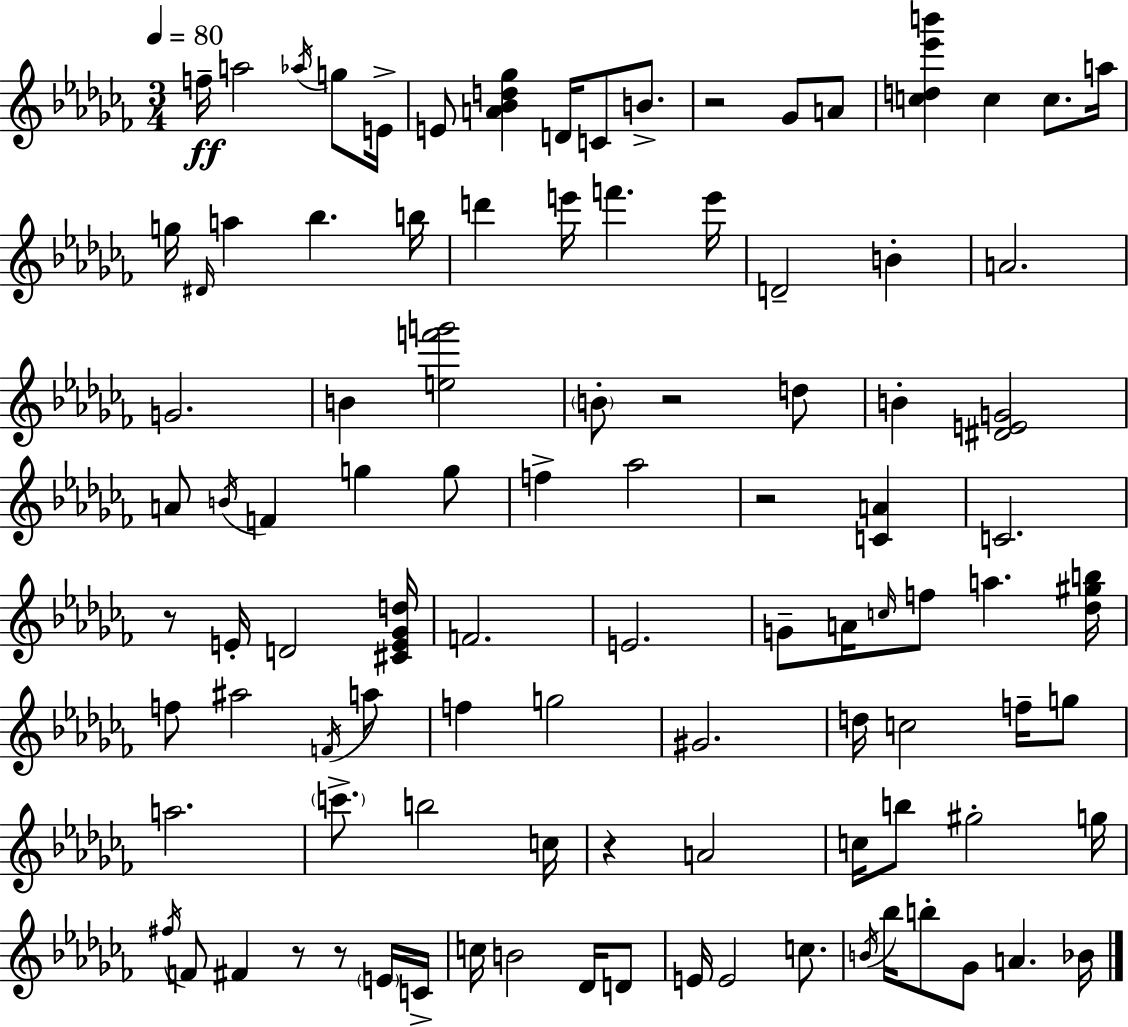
{
  \clef treble
  \numericTimeSignature
  \time 3/4
  \key aes \minor
  \tempo 4 = 80
  f''16--\ff a''2 \acciaccatura { aes''16 } g''8 e'16-> | e'8 <a' bes' d'' ges''>4 d'16 c'8 b'8.-> | r2 ges'8 a'8 | <c'' d'' ees''' b'''>4 c''4 c''8. a''16 | \break g''16 \grace { dis'16 } a''4 bes''4. b''16 | d'''4 e'''16 f'''4. e'''16 | d'2-- b'4-. | a'2. | \break g'2. | b'4 <e'' f''' g'''>2 | \parenthesize b'8-. r2 d''8 | b'4-. <dis' e' g'>2 | \break a'8 \acciaccatura { b'16 } f'4 g''4 g''8 | f''4-> aes''2 | r2 <c' a'>4 | c'2. | \break r8 e'16-. d'2 <cis' e' ges' d''>16 | f'2. | e'2. | g'8-- a'16 \grace { c''16 } f''8 a''4. <des'' gis'' b''>16 | \break f''8 ais''2 \acciaccatura { f'16 } a''8 | f''4 g''2 | gis'2. | d''16 c''2 f''16-- g''8 | \break a''2. | \parenthesize c'''8.-> b''2 c''16 | r4 a'2 | c''16 b''8 gis''2-. g''16 | \break \acciaccatura { fis''16 } f'8 fis'4 r8 r8 \parenthesize e'16 c'16-> | c''16 b'2 des'16 d'8 | e'16 e'2 c''8. | \acciaccatura { b'16 } bes''16 b''8-. ges'8 a'4. bes'16 | \break \bar "|."
}